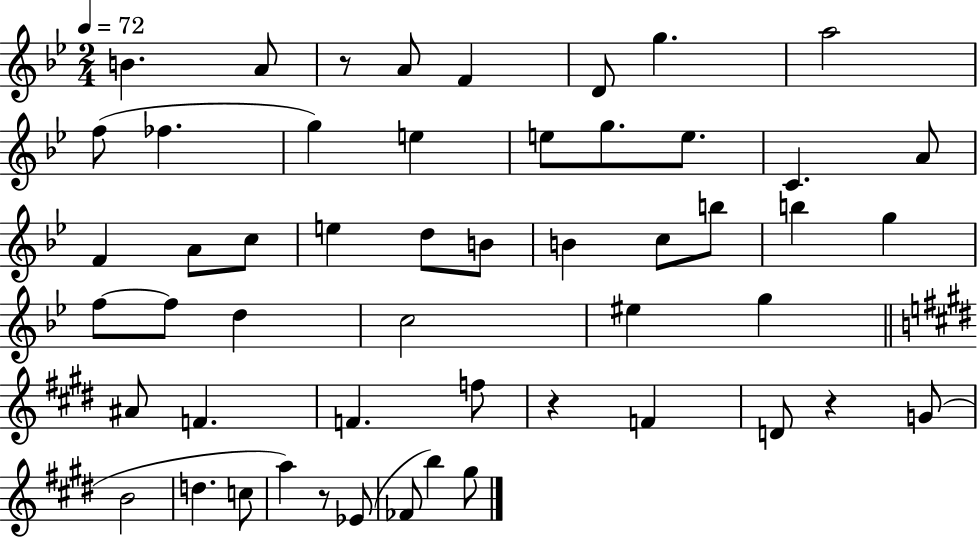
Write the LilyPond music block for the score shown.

{
  \clef treble
  \numericTimeSignature
  \time 2/4
  \key bes \major
  \tempo 4 = 72
  b'4. a'8 | r8 a'8 f'4 | d'8 g''4. | a''2 | \break f''8( fes''4. | g''4) e''4 | e''8 g''8. e''8. | c'4. a'8 | \break f'4 a'8 c''8 | e''4 d''8 b'8 | b'4 c''8 b''8 | b''4 g''4 | \break f''8~ f''8 d''4 | c''2 | eis''4 g''4 | \bar "||" \break \key e \major ais'8 f'4. | f'4. f''8 | r4 f'4 | d'8 r4 g'8( | \break b'2 | d''4. c''8 | a''4) r8 ees'8( | fes'8 b''4) gis''8 | \break \bar "|."
}